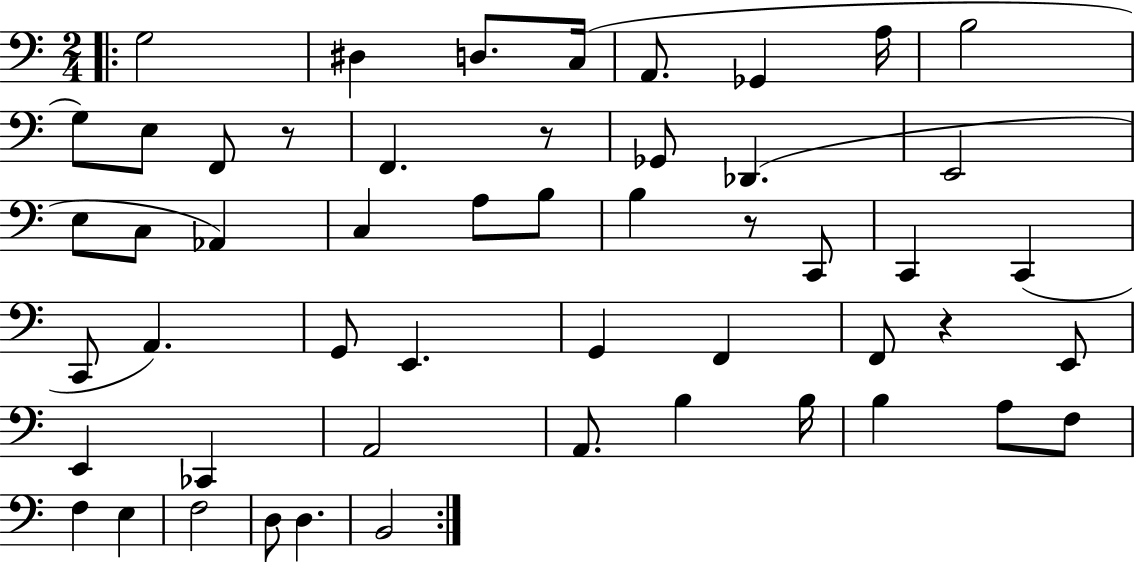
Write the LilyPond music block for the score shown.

{
  \clef bass
  \numericTimeSignature
  \time 2/4
  \key c \major
  \repeat volta 2 { \bar ".|:" g2 | dis4 d8. c16( | a,8. ges,4 a16 | b2 | \break g8) e8 f,8 r8 | f,4. r8 | ges,8 des,4.( | e,2 | \break e8 c8 aes,4) | c4 a8 b8 | b4 r8 c,8 | c,4 c,4( | \break c,8 a,4.) | g,8 e,4. | g,4 f,4 | f,8 r4 e,8 | \break e,4 ces,4 | a,2 | a,8. b4 b16 | b4 a8 f8 | \break f4 e4 | f2 | d8 d4. | b,2 | \break }
}